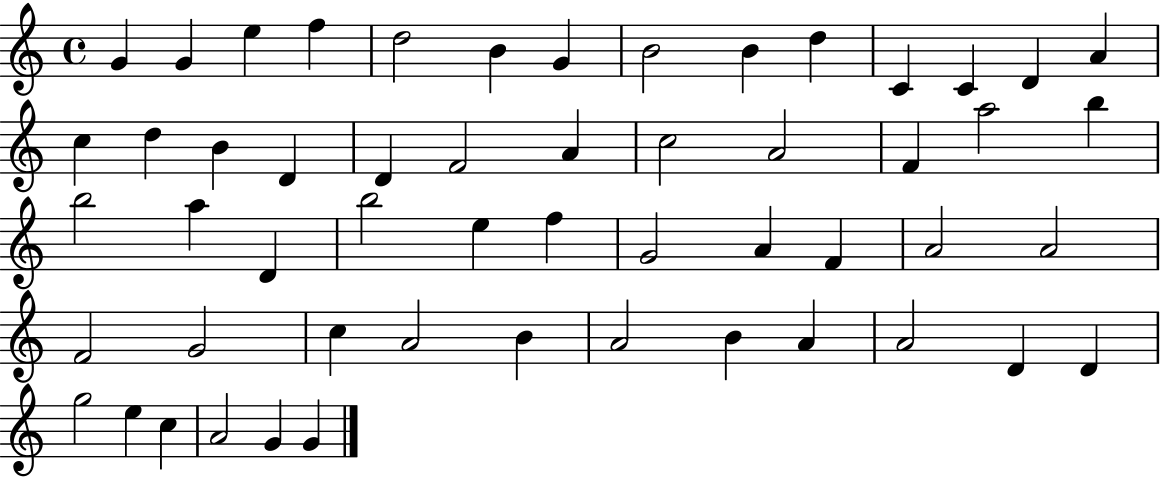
{
  \clef treble
  \time 4/4
  \defaultTimeSignature
  \key c \major
  g'4 g'4 e''4 f''4 | d''2 b'4 g'4 | b'2 b'4 d''4 | c'4 c'4 d'4 a'4 | \break c''4 d''4 b'4 d'4 | d'4 f'2 a'4 | c''2 a'2 | f'4 a''2 b''4 | \break b''2 a''4 d'4 | b''2 e''4 f''4 | g'2 a'4 f'4 | a'2 a'2 | \break f'2 g'2 | c''4 a'2 b'4 | a'2 b'4 a'4 | a'2 d'4 d'4 | \break g''2 e''4 c''4 | a'2 g'4 g'4 | \bar "|."
}